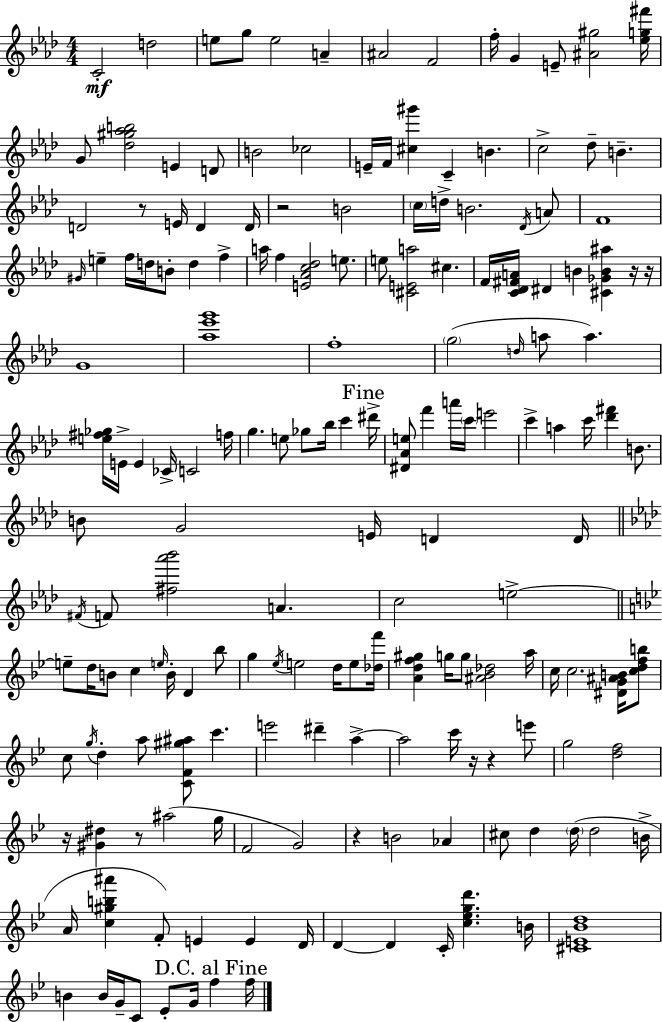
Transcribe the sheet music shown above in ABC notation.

X:1
T:
M:4/4
L:1/8
K:Ab
!mf!.C4 =d4 | =e g =e4 !tenuto!=A2 | ^A4 F4 | .f/2 G2 !tenuto!=E [^A^g]4 [_e=g^f']/2 |
G [d^ga=b]4 =E2 =D | =B4 _c4 | !tenuto!=E/2 F/2 [^c^g']2 !tenuto!=C2 =B3 | !accent!c4 !tenuto!d !tenuto!=B3 |
=D4 z =E/2 =D2 =D/2 | z4 =B4 | c/2 !accent!=d/2 =B6 {/_D/2} =A | F8 |
{^G/2} !tenuto!=e2 f/2 =d/2 .=B =d2 !accent!f2 | =a/2 f2 [=E_Acd]4 =e3/2 | =e [^C=E=a]4 ^c3 | F/2 [CD^F=A]/2 ^D2 =B2 [^C_G=B^a]2 z/2 z/2 |
G8 | [ae'g']8 | .f8 | (g4 {=d/2} =a =a3) |
[=e^f_g]/2 !accent!=E/2 =E2 !accent!_C/2 =C4 =f/2 | g3 =e _g b/2 c'2 !accent!^d'/2 "^Fine"| [^DA=e] f'2 =a'/2 c'/2 =e'4 | !accent!c'2 =a2 c'/2 [d'^f']2 =B3/2 |
=B G4 =E/2 =D2 =D/2 ||
K:Ab
{/^F/2} =F [^fa'b']4 =A3 | c4 !accent!=e4- ||
K:Gm
!tenuto!=e d/2 =B c2 {=e/2} .=B/2 D2 _b | g2 {/e/2} =e4 d/2 =e [_df']/2 | [Adf^g]2 =g/2 =g [^AB_d]4 =a/2 | c/2 c6 [^DG^A=B]/2 [c=df=b] |
c {/g/2} .d2 a [CF^g^a] c'3 | =e'4 !tenuto!^d'2 !accent!a2- | a4 c'/2 z/2 z2 =e' | g4 [df]4 |
z/2 [^G^d]2 z (^a4 =g/2 | F4 G4) | z2 =B4 _A2 | ^c d2 (d/2 d4 !accent!=B/2 |
A/2 [c^g=b^a']2 .F) =E2 =E2 D/2 | D2- D2 .C/2 [cegd']3 =B/2 | [^C=EBd]8 | =B2 =B/2 !tenuto!G/2 C .E G/2 f2 f/2 "^D.C. al Fine"|]